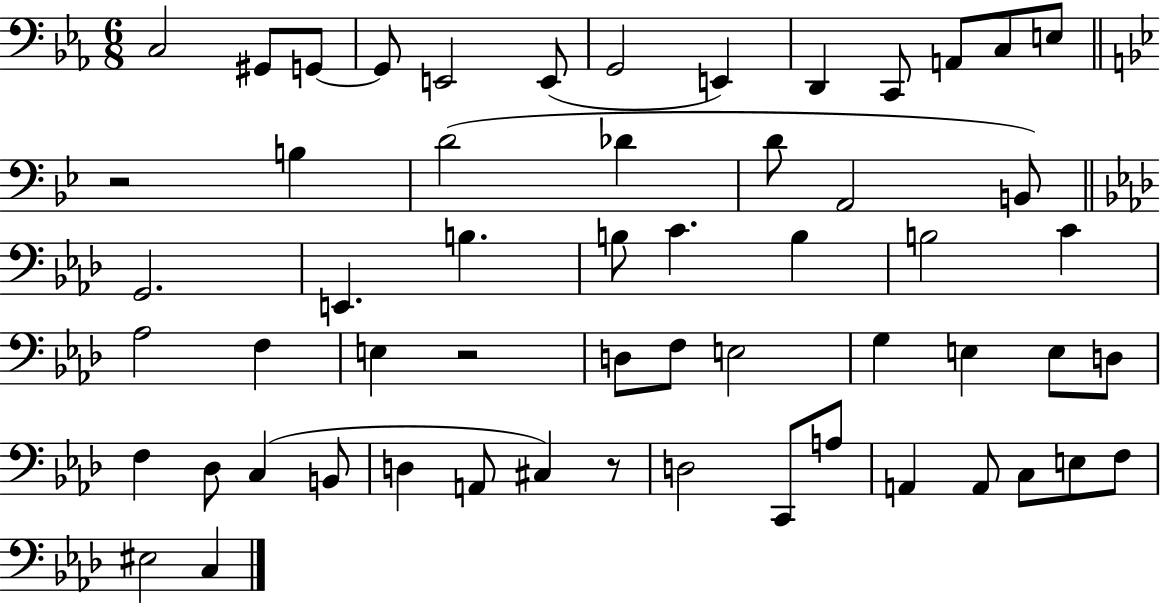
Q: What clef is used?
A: bass